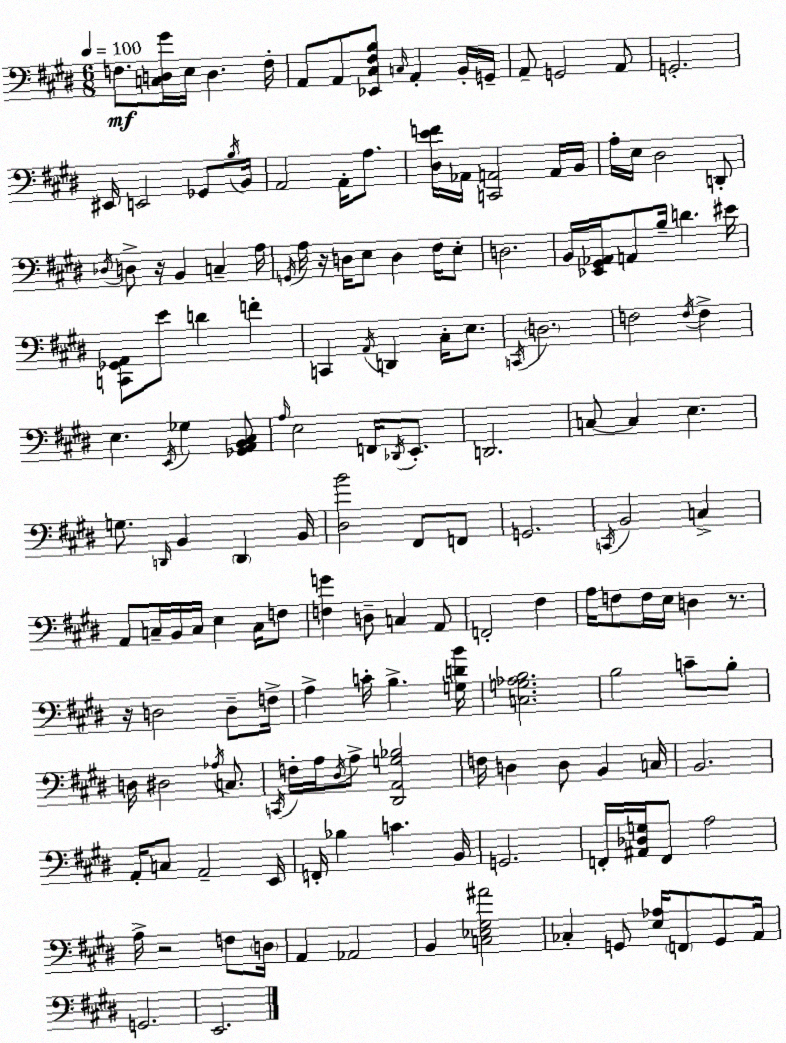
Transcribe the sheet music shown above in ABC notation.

X:1
T:
M:6/8
L:1/8
Q:1/4=100
K:E clef=bass
!mf!=F,3/2 [=C,=D,G]/2 E,/2 =D,3 .=F,/2 | A,, A,, [_E,,C,F,B,] {=C,/2} .A,,2 .B,,/2 !tenuto!=G,,/2 | !tenuto!A,, =G,,4 A,, | .=G,,6 |
^E,,/2 =E,,4 _G,, {/B,/2} B,,/2 | A,,4 .A,,/2 A,3/2 | [D,E=F]/2 _A,,/2 [=C,,=A,,]4 =A,,/2 B,,/2 | .A,/2 E,/2 D,4 .=D,, |
{/_D,/2} !accent!=D, z/2 B,,2 !tenuto!=C,2 A,/2 | {/=G,,/2} A,/2 z/2 =D,/2 E, =D,2 F,/2 .E, | =D,6 | B,,/2 [_E,,G,,_A,,]/2 =A,, !tenuto!B,/2 =D3 ^E/2 |
[=C,,_G,,A,,] E =D2 .=F2 | =C,,2 {/A,,/2} =D,,2 .^C,/2 E,3/2 | {/=C,,/2} =D,6 | =F,4 {/=F,/2} !accent!=F,2 |
E,3 {/E,,/2} _G,2 [_G,,A,,B,,C,] | {A,/2} E,4 =F,,/2 {/_D,,/2} .E,,3/2 | =D,,6 | =C,- =C,2 E,3 |
=G,3/2 {=D,,/2} B,,2 =D,,2 B,,/2 | [D,B]4 F,, =F,, | =G,,6 | {/=C,,/2} B,,4 !accent!=C,2 |
A,, !tenuto!=C,/2 B,,/2 =C,/2 E,2 =C,/2 =F, | [=F,=G]2 !tenuto!=D, =C,2 A,, | .=F,,4 ^F,2 | A,/2 =F, =F,/2 E,/2 =D,2 z3/2 |
z/2 =D,4 !tenuto!=D, !accent!=F,/2 | !accent!A,2 .=C/2 !accent!B,3 [=G,=DB]/2 | [=C,=G,_A,B,]6 | B,4 !tenuto!=C .B, |
=D,/2 ^D,4 {/_A,/2} =C,3/2 | {/=C,,/2} .=F,/2 A,/2 {/D,/2} !accent!A, [D,,A,,=G,_B,]4 | =F,/2 =D,2 =D, B,,2 =C,/2 | B,,6 |
.A,,/2 =C, !tenuto!A,,4 E,,/2 | .=F,,/2 _B,2 =C3 =B,,/2 | =G,,6 | .=F,,/2 [^A,,_D,=G,]/2 =F,, =A,4 |
!accent!A,/2 z4 =F, =D,/2 | A,,2 _A,,4 | B,,2 [=C,_E,G,^A]4 | ._C,2 =G,, [E,_A,]/2 =F,, =G,, =A,,/2 |
=G,,6 | E,,6 |]